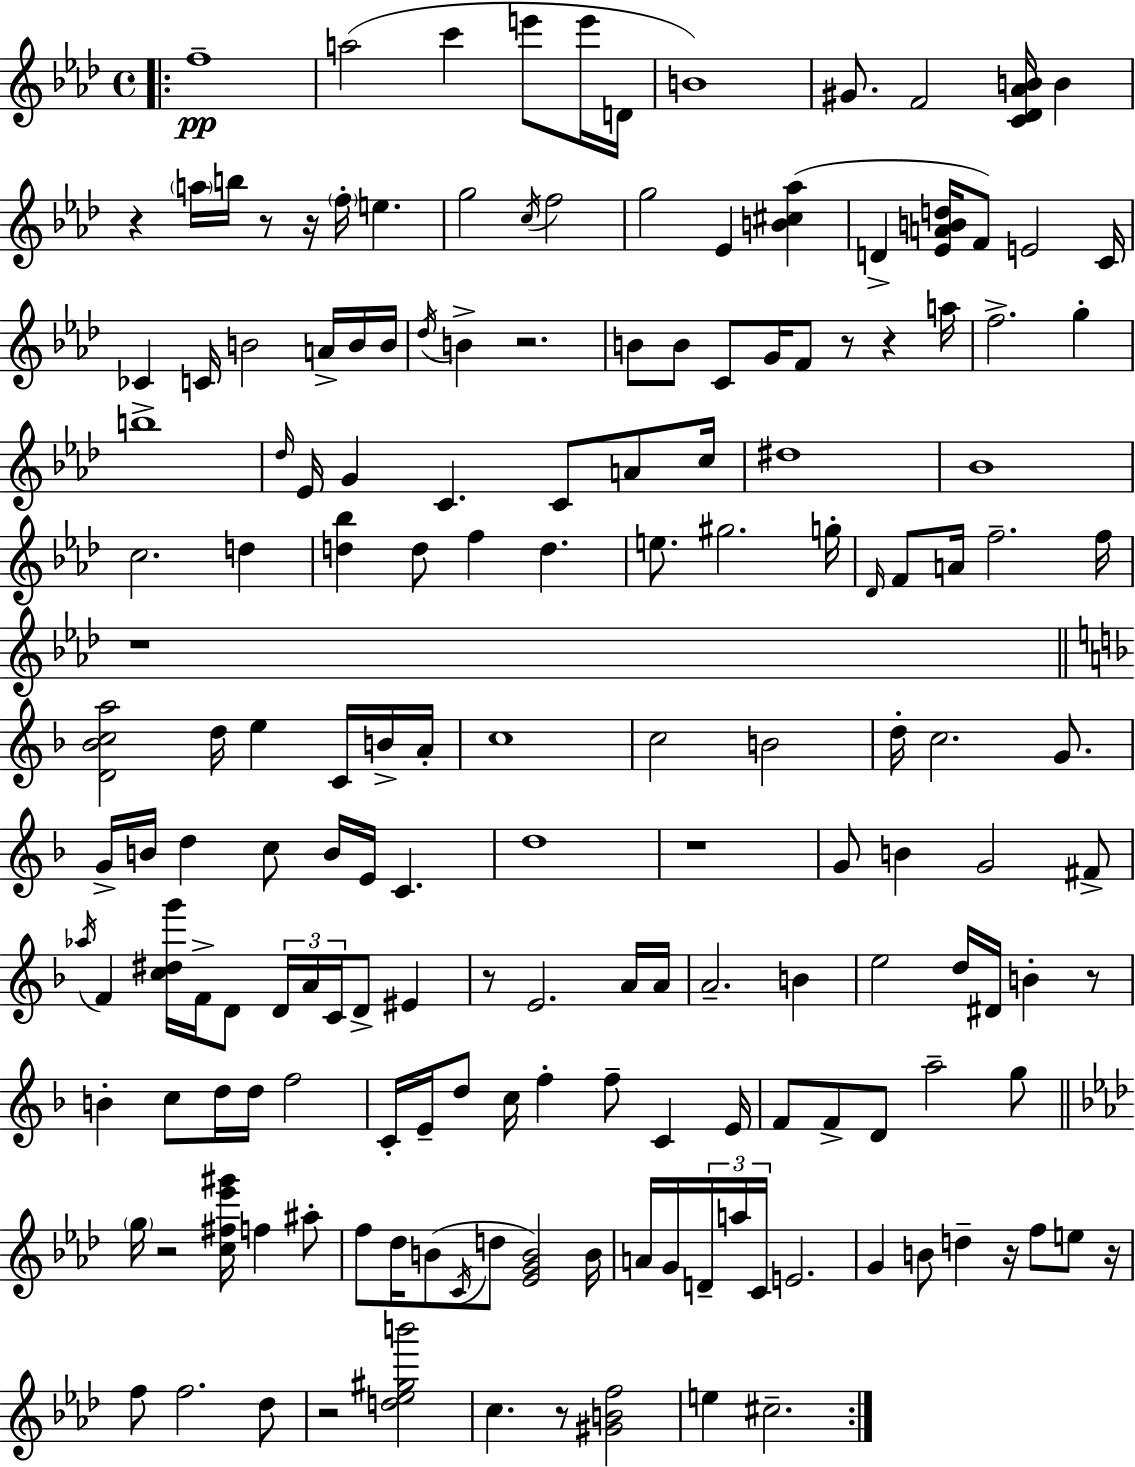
X:1
T:
M:C
L:1/8
K:Ab
|: !pp!!tenuto!f8 | (=a4 c'2 =e' =e'/2 =D/2 | =B8) | ^G3/2 F4 [CDA=B]/2 =B2 |
z2 =a/2 =b/2 z z/2 .f/2 =e3 | g4 {/c/2} f4 | g4 E2 ([=B^ca]2 | !accent!=D2 [E=A=B=d]/2 F) =E4 C/2 |
_C2 =C/2 =B4 !accent!=A/2 =B/2 =B/2 | {/d/2} !accent!=B2 z6 | =B =B C G/2 F z z2 =a/2 | !accent!f6 .g2 |
!accent!=b8 | {d/2} E/2 G2 C3 C =A c/2 | ^d8 | B8 |
c6 =d2 | [=db]2 =d f2 =d3 | =e3/2 ^g6 .=g/2 | {D/2} F =A/2 !tenuto!f6 f/2 |
z8 ||
K:F
[DBca]4 d/2 e2 C/2 !accent!=B/2 .A/2 | c8 | c4 =B4 | .d/2 c6 G3/2 |
!accent!G/2 =B/2 d2 c =B/2 E/2 C3 | d8 | z8 | G =B2 G4 !accent!^F |
{/_a/2} F2 [c^dg']/2 !accent!F/2 =D (3=D/2 =A/2 C/2 !accent!=D ^E2 | z E6 A/2 A/2 | !tenuto!A6 =B2 | e4 d/2 ^D/2 .=B2 z |
.=B2 c d/2 d/2 f4 | .C/2 !tenuto!E/2 d c/2 .f2 !tenuto!f C2 E/2 | F !accent!F D !tenuto!a4 g ||
K:Ab
g/2 z4 [c^fe'^g']/2 =f2 .^a | f d/2 (=B {/C/2} =d [EG=B]4) =B/2 | =A/2 G/2 (3!tenuto!=D/2 =a/2 C/2 =E6 | G2 =B !tenuto!=d2 z/2 f =e z/2 |
f f6 d | z4 [=de^g=b']4 | c3 z [^G=Bf]4 | =e2 !tenuto!^c6 :|